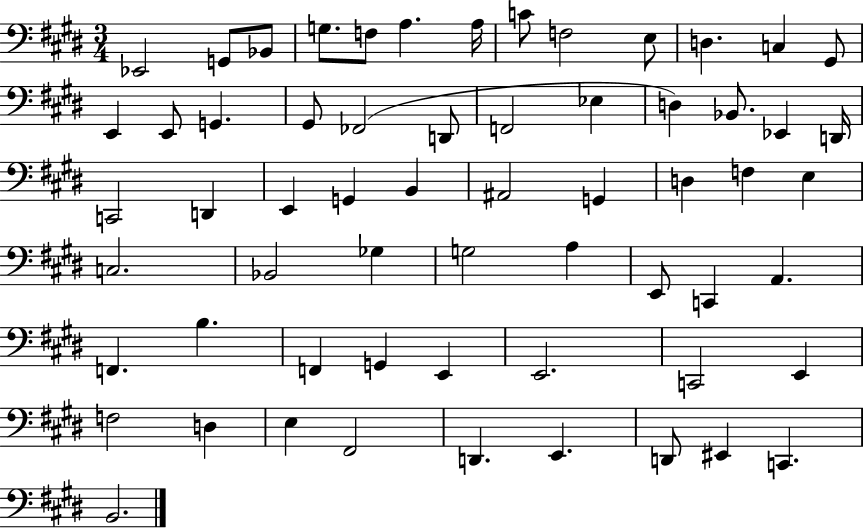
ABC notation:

X:1
T:
M:3/4
L:1/8
K:E clef=bass
_E,,4 =G,, _B,, | =G,3/2 =F, A,3 A,/2 | =C =F,4 E, | =D,3 =C,2 G,, |
E,,2 E,, =G,,3 | G,, (_F,,4 =D,, | =F,,4 _E,2 | =D,2) _B,,3/2 _E,,2 =D,,/2 |
=C,,4 =D,,2 | E,,2 =G,,2 B,,2 | ^A,,4 =G,,2 | =D,2 =F,2 E,2 |
=C,6 | _B,,4 _G,2 | =G,4 A,2 | E,, =C,,2 A,,3 |
=F,,3 B,3 | =F,,2 =G,,2 E,,2 | E,,6 | =C,,4 E,,2 |
=F,4 =D,2 | E,2 F,,4 | =D,,3 E,,3 | =D,, ^E,,2 =C,,3 |
B,,6 |]